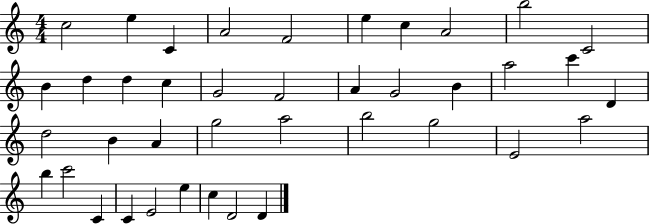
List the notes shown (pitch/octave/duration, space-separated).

C5/h E5/q C4/q A4/h F4/h E5/q C5/q A4/h B5/h C4/h B4/q D5/q D5/q C5/q G4/h F4/h A4/q G4/h B4/q A5/h C6/q D4/q D5/h B4/q A4/q G5/h A5/h B5/h G5/h E4/h A5/h B5/q C6/h C4/q C4/q E4/h E5/q C5/q D4/h D4/q